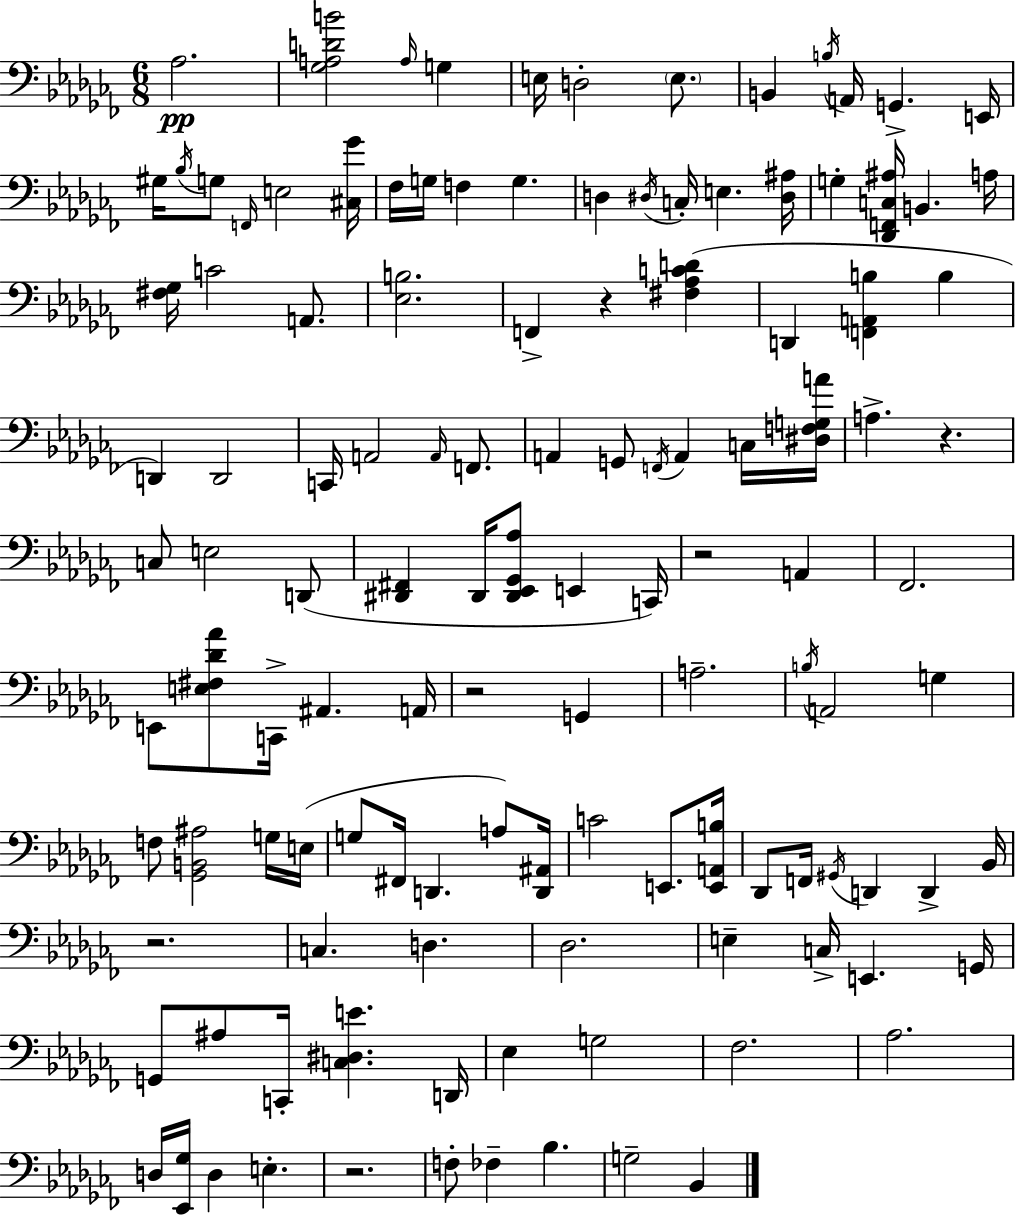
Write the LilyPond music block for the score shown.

{
  \clef bass
  \numericTimeSignature
  \time 6/8
  \key aes \minor
  aes2.\pp | <ges a d' b'>2 \grace { a16 } g4 | e16 d2-. \parenthesize e8. | b,4 \acciaccatura { b16 } a,16 g,4.-> e,16 | \break gis16 \acciaccatura { bes16 } g8 \grace { f,16 } e2 <cis ges'>16 | fes16 g16 f4 g4. | d4 \acciaccatura { dis16 } c16-. e4. <dis ais>16 | g4-. <des, f, c ais>16 b,4. a16 | \break <fis ges>16 c'2 a,8. | <ees b>2. | f,4-> r4 <fis aes c' d'>4( | d,4 <f, a, b>4 b4 | \break d,4) d,2 | c,16 a,2 \grace { a,16 } f,8. | a,4 g,8 \acciaccatura { f,16 } a,4 c16 <dis f g a'>16 | a4.-> r4. | \break c8 e2 d,8( | <dis, fis,>4 dis,16 <dis, ees, ges, aes>8 e,4 c,16) | r2 a,4 | fes,2. | \break e,8 <e fis des' aes'>8 c,16-> ais,4. a,16 | r2 g,4 | a2.-- | \acciaccatura { b16 } a,2 g4 | \break f8 <ges, b, ais>2 g16 e16( | g8 fis,16 d,4. a8) <d, ais,>16 | c'2 e,8. <e, a, b>16 | des,8 f,16 \acciaccatura { gis,16 } d,4 d,4-> bes,16 | \break r2. | c4. d4. | des2. | e4-- c16-> e,4. g,16 | \break g,8 ais8 c,16-. <c dis e'>4. d,16 | ees4 g2 | fes2. | aes2. | \break d16 <ees, ges>16 d4 e4.-. | r2. | f8-. fes4-- bes4. | g2-- bes,4 | \break \bar "|."
}